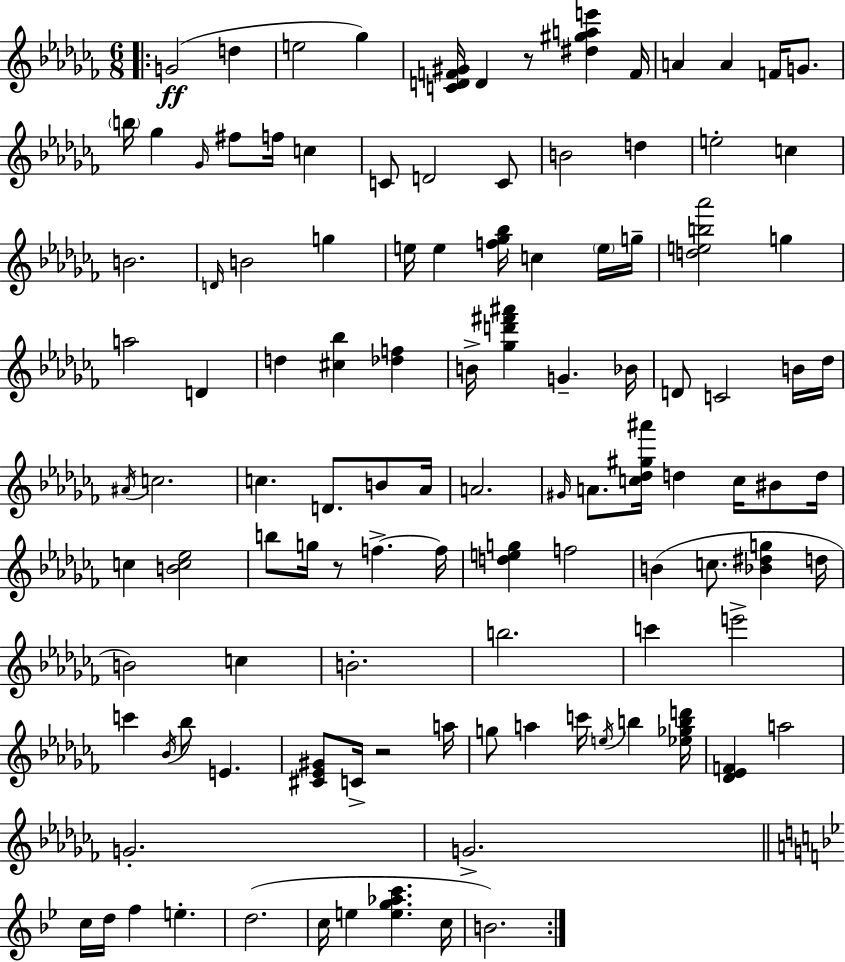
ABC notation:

X:1
T:
M:6/8
L:1/8
K:Abm
|: (!ff!=G4 =d2 | =e4 g2) | [=C=D=F^G]/2 =D2 z [^d^g=a=e']2 =F/2 | =A2 =A2 =F/2 =G3/2 |
=b/2 g2 {G/2} ^f =f/2 =c2 | =C =D4 =C | =B4 =d2 | .=e4 =c2 |
=B6 | {=D/2} =B4 =g2 | =e/2 =e2 [=fgb]/2 =c2 =e/2 !tenuto!=g/2 | [=d=e=ba']4 =g2 |
=a4 =D2 | =d2 [^cb]2 [_d=f]2 | !accent!=B/2 [g=d'^f'^a']2 !tenuto!=G3 _B/2 | =D =C4 =B/2 _d/2 |
{/^A/2} =c6 | =c3 =D3/2 =B A/2 | =A6 | {^G/2} =A3/2 [=cd^g^a']/2 =d2 =c/2 ^B =d/2 |
=c2 [=B=ce]4 | =b =g/2 z !accent!=f3- =f/2 | [=d=e=g]2 =f4 | (=B2 =c3/2 [_B^d=g]2 =d/2 |
=B4) =c2 | .=B6 | =b6 | =c'2 !accent!=e'4 |
=c'2 {/B/2} b =E3 | [^CE^G] !accent!=C/2 z4 =a/2 | =g =a2 =c'/2 {/=e/2} =b2 [_e_g=b=d']/2 | [DE=F]2 =a4 |
.=G6 | !accent!=G6 ||
K:Bb
c/2 d/2 f2 .=e3 | (d6 | c/2 =e2 [=eg_ac']3 c/2 | =B6) :|